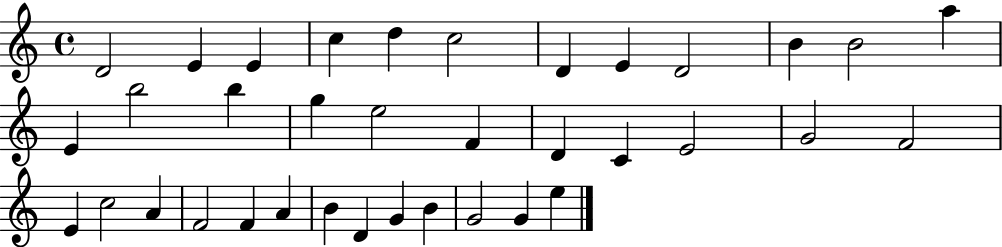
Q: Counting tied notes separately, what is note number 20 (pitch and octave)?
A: C4